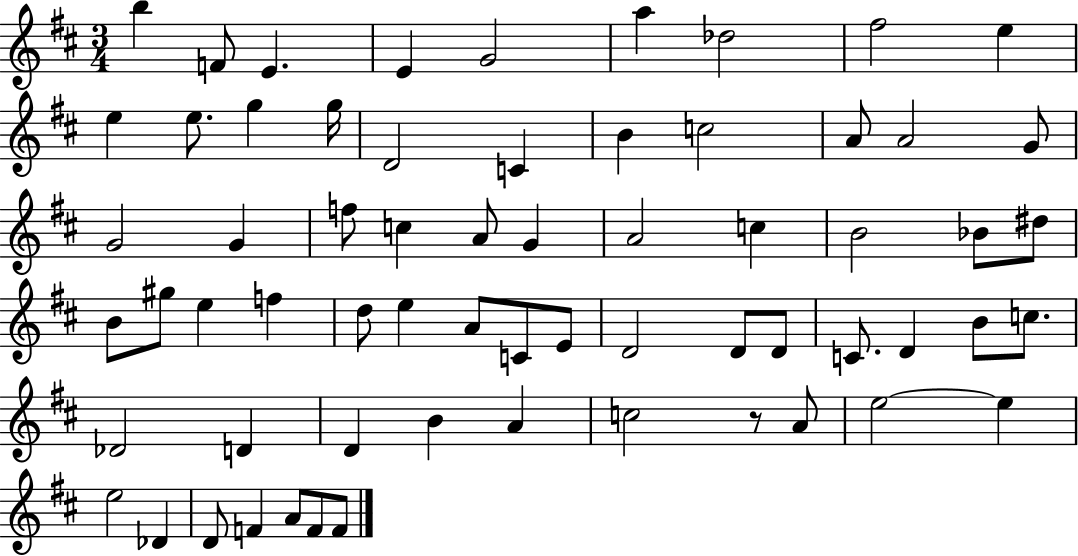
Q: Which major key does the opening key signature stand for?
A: D major